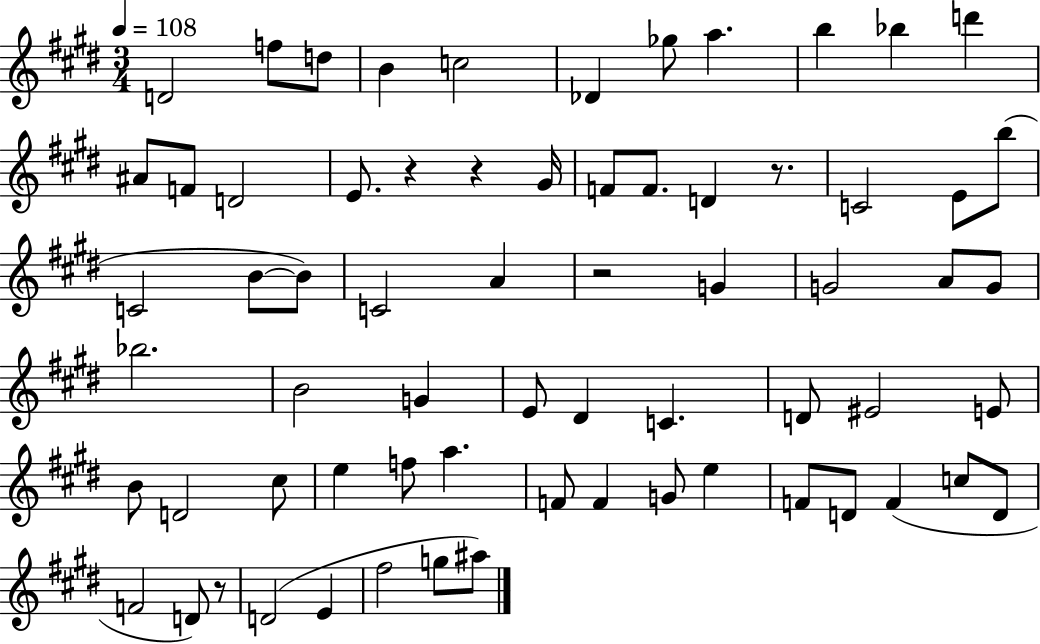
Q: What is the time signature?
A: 3/4